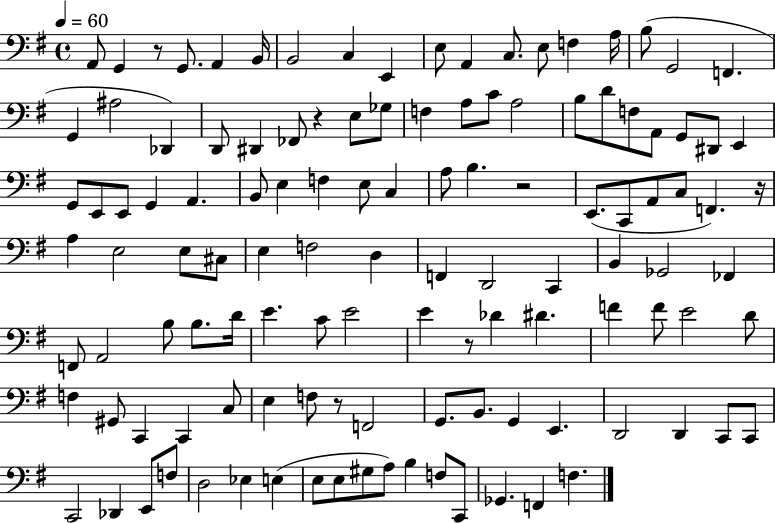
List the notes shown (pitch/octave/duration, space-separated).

A2/e G2/q R/e G2/e. A2/q B2/s B2/h C3/q E2/q E3/e A2/q C3/e. E3/e F3/q A3/s B3/e G2/h F2/q. G2/q A#3/h Db2/q D2/e D#2/q Fb2/e R/q E3/e Gb3/e F3/q A3/e C4/e A3/h B3/e D4/e F3/e A2/e G2/e D#2/e E2/q G2/e E2/e E2/e G2/q A2/q. B2/e E3/q F3/q E3/e C3/q A3/e B3/q. R/h E2/e. C2/e A2/e C3/e F2/q. R/s A3/q E3/h E3/e C#3/e E3/q F3/h D3/q F2/q D2/h C2/q B2/q Gb2/h Fb2/q F2/e A2/h B3/e B3/e. D4/s E4/q. C4/e E4/h E4/q R/e Db4/q D#4/q. F4/q F4/e E4/h D4/e F3/q G#2/e C2/q C2/q C3/e E3/q F3/e R/e F2/h G2/e. B2/e. G2/q E2/q. D2/h D2/q C2/e C2/e C2/h Db2/q E2/e F3/e D3/h Eb3/q E3/q E3/e E3/e G#3/e A3/e B3/q F3/e C2/e Gb2/q. F2/q F3/q.